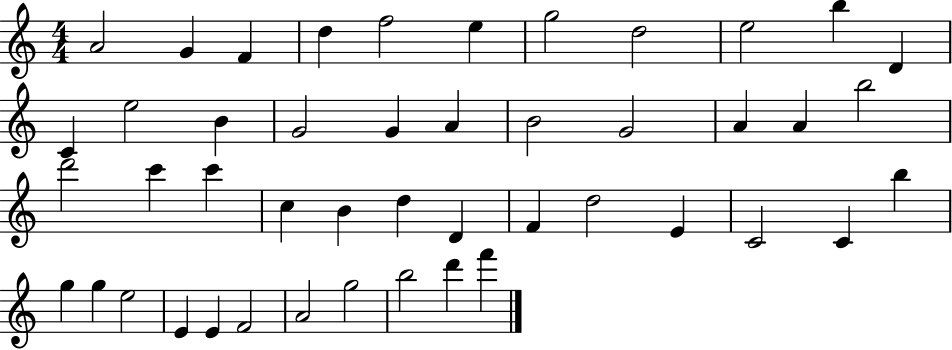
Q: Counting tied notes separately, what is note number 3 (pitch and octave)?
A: F4